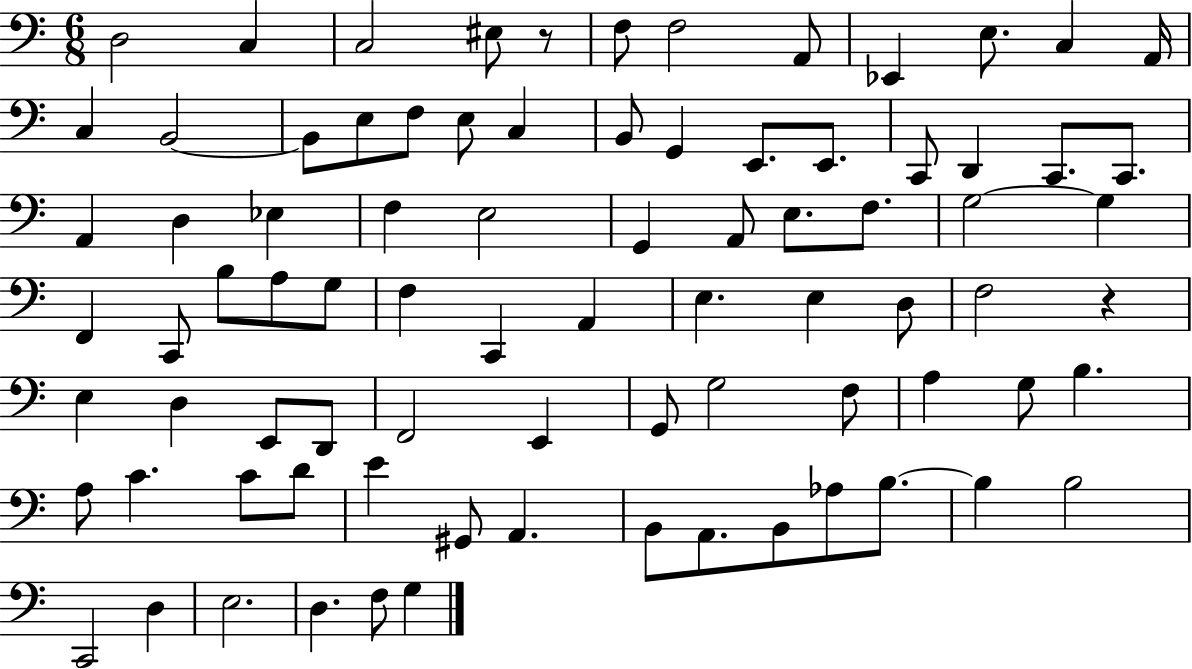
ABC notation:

X:1
T:
M:6/8
L:1/8
K:C clef=bass
D,4 C,2 | C,4 ^E, z | F, F,4 A,, | _E,,2 =E,3/2 C,2 A,,/2 |
C,2 B,,4- | B,, E, F, E, C,2 | B,, G,,2 E,,3/2 E,,3/2 | C,, D,,2 C,,3/2 C,,3/2 |
A,,2 D,2 _E,2 | F,2 E,4 | G,,2 A,, E,3/2 F,3/2 | G,4- G,2 |
F,,2 C,, B, A, G, | F,2 C,,2 A,,2 | E,3 E,2 D, | F,4 z2 |
E,2 D,2 E,, D,, | F,,4 E,,2 | G,, G,4 F, | A,2 G, B,3 |
A, C3 C D | E2 ^G,, A,,3 | B,, A,,3/2 B,, _A, B,3/2- | B,2 B,4 |
C,,4 D,2 | E,6 | D,3 F, G,2 |]